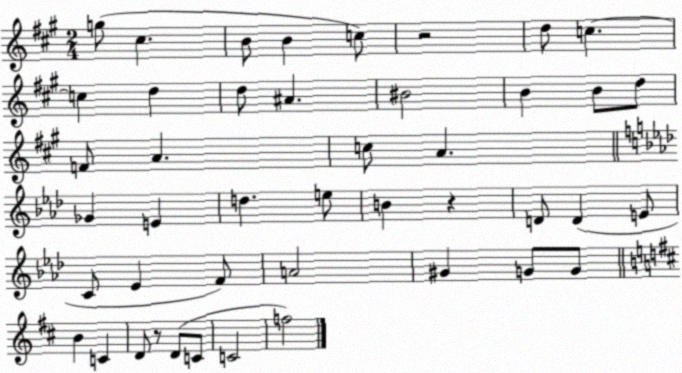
X:1
T:
M:2/4
L:1/8
K:A
(=g c3 | B B2 =c) | z4 | d =c3- |
=c2 d2 | d ^A3 | ^B4 | B2 B d |
=F A3 | =c A3 ||
K:Fm
_G2 =E2 | =d3 =e | =B2 z2 | =D (=D2 =E |
C E2 F) | =A4 | ^G2 =G =G ||
K:D
B2 =C2 | D z (D =C | =C4 | =f4) |]